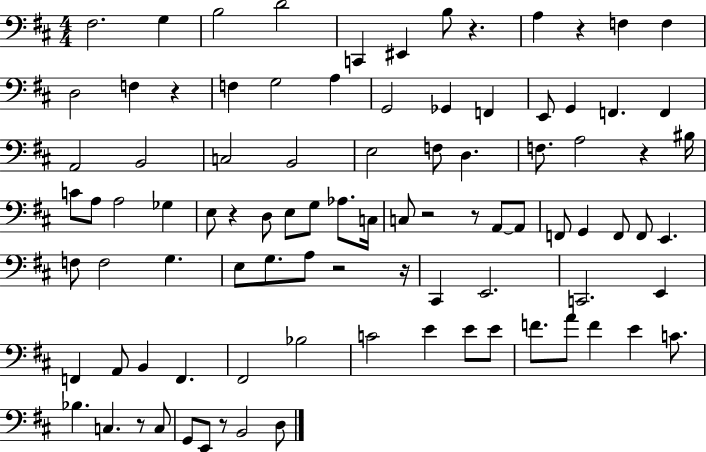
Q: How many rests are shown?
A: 11